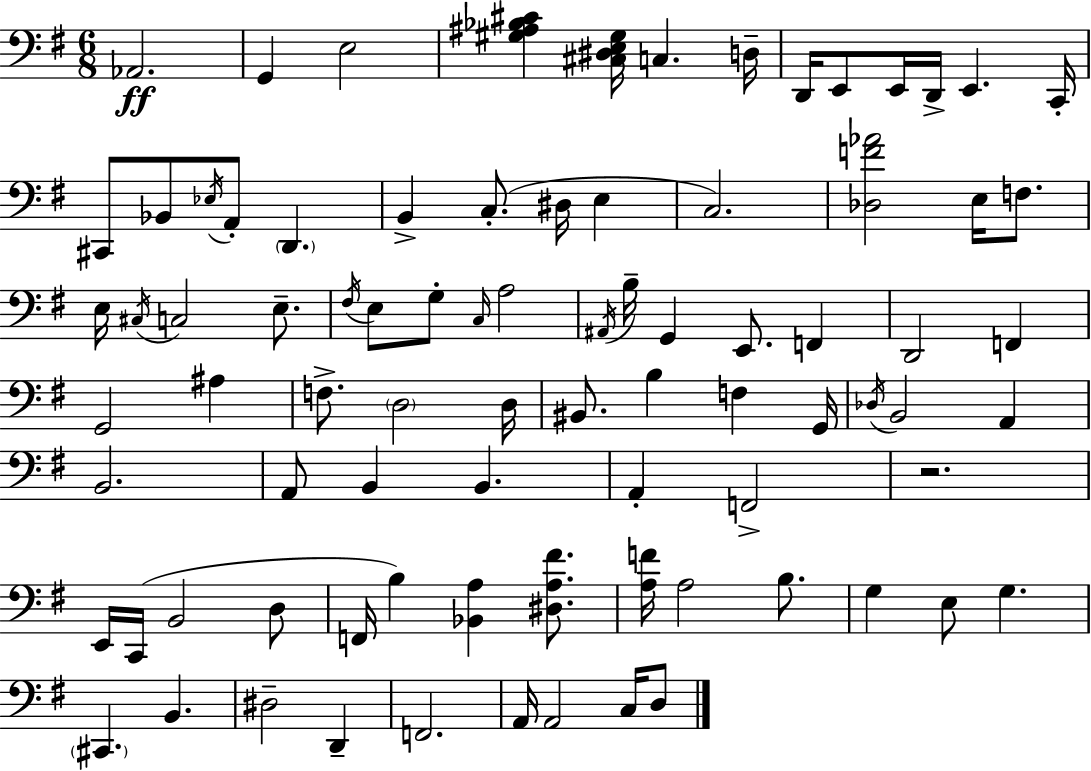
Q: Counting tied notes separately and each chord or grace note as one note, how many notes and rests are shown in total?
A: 84